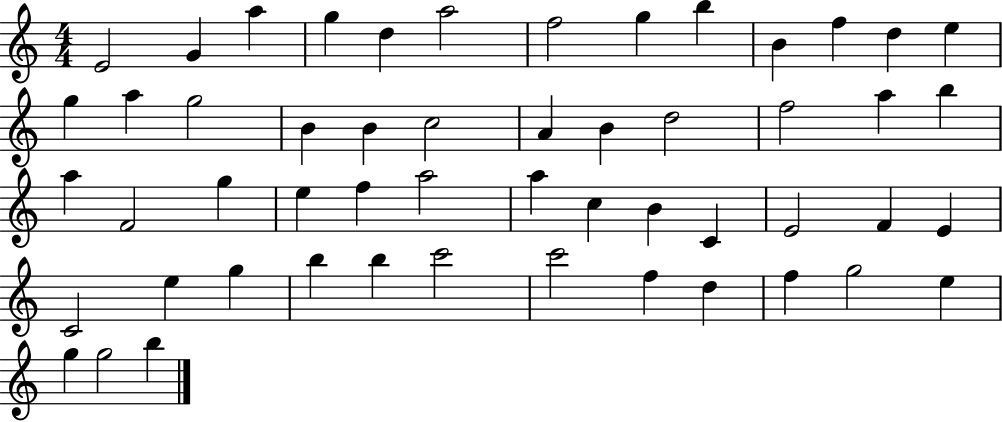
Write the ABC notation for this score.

X:1
T:
M:4/4
L:1/8
K:C
E4 G2 a2 | g2 d2 a4 | f4 g2 b2 | B2 f2 d2 e2 |
g2 a2 g4 | B2 B2 c4 | A2 B2 d4 | f4 a2 b2 |
a2 F4 g2 | e2 f2 a4 | a2 c2 B2 C2 | E4 F2 E2 |
C4 e2 g2 | b2 b2 c'4 | c'4 f2 d2 | f2 g4 e2 |
g2 g4 b2 |]